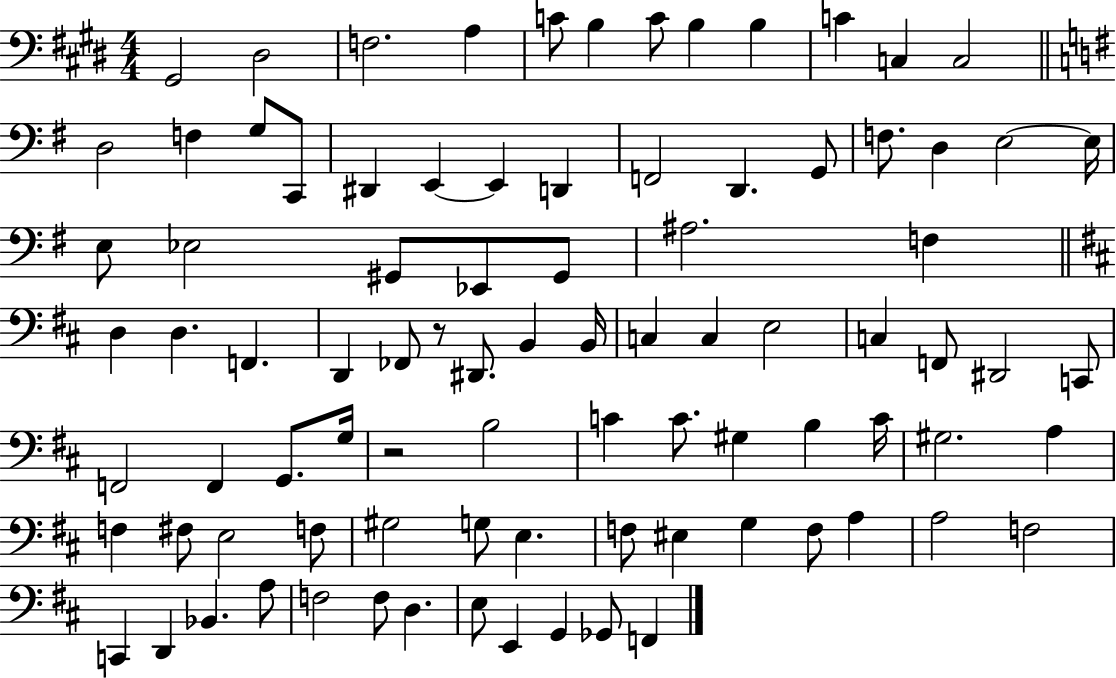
{
  \clef bass
  \numericTimeSignature
  \time 4/4
  \key e \major
  gis,2 dis2 | f2. a4 | c'8 b4 c'8 b4 b4 | c'4 c4 c2 | \break \bar "||" \break \key g \major d2 f4 g8 c,8 | dis,4 e,4~ e,4 d,4 | f,2 d,4. g,8 | f8. d4 e2~ e16 | \break e8 ees2 gis,8 ees,8 gis,8 | ais2. f4 | \bar "||" \break \key b \minor d4 d4. f,4. | d,4 fes,8 r8 dis,8. b,4 b,16 | c4 c4 e2 | c4 f,8 dis,2 c,8 | \break f,2 f,4 g,8. g16 | r2 b2 | c'4 c'8. gis4 b4 c'16 | gis2. a4 | \break f4 fis8 e2 f8 | gis2 g8 e4. | f8 eis4 g4 f8 a4 | a2 f2 | \break c,4 d,4 bes,4. a8 | f2 f8 d4. | e8 e,4 g,4 ges,8 f,4 | \bar "|."
}